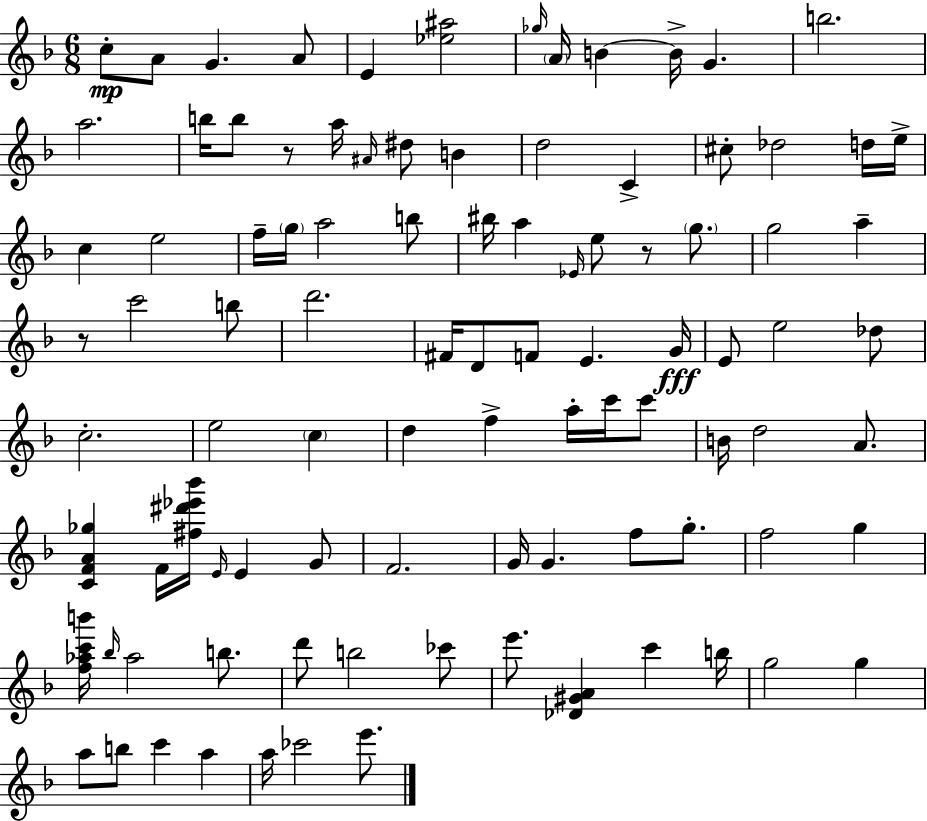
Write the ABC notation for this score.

X:1
T:
M:6/8
L:1/8
K:Dm
!mp!.c A G3 A | E2 [_e^a]4 | {_g/2} A/2 =B2- !accent!=B/2 =G3 | =b6 |
a6 | =b/2 =b z a/2 {^A/2} ^d =B2 | d4 !accent!C2 | .^c _d4 =d/2 !accent!e/2 |
c2 e4 | !tenuto!f/2 g/2 a4 =b | ^b/2 a2 {_E/2} =e z g3/2 | g4 !tenuto!a2 |
z c'4 =b | d'6 | ^F/2 D =F E3 !fff!G/2 | E e4 _d |
.c6 | e4 c2 | d2 !accent!f2 .a/2 c'/2 c' | =B/2 d4 A3/2 |
[CFA_g]2 F/2 [^f^d'_e'b']/2 {=E/2} =E2 =G | F6 | G/2 G3 f .g3/2 | f4 g2 |
[f_ac'=b']/2 {_b/2} _a4 =b3/2 | d' =b4 _c' | e'3/2 [_D^GA]2 c'2 =b/2 | g4 g2 |
a =b c'2 a2 | a/2 _c'4 e'3/2 |]